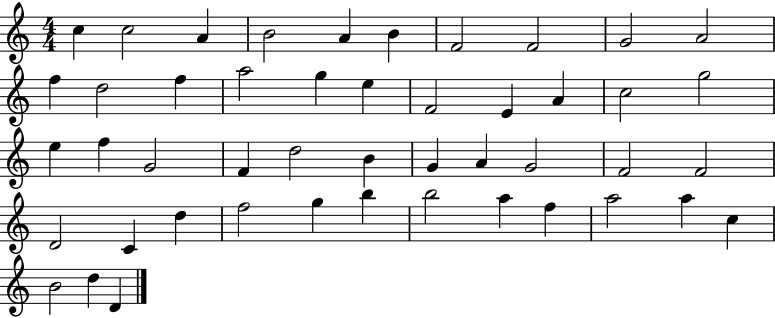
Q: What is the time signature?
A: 4/4